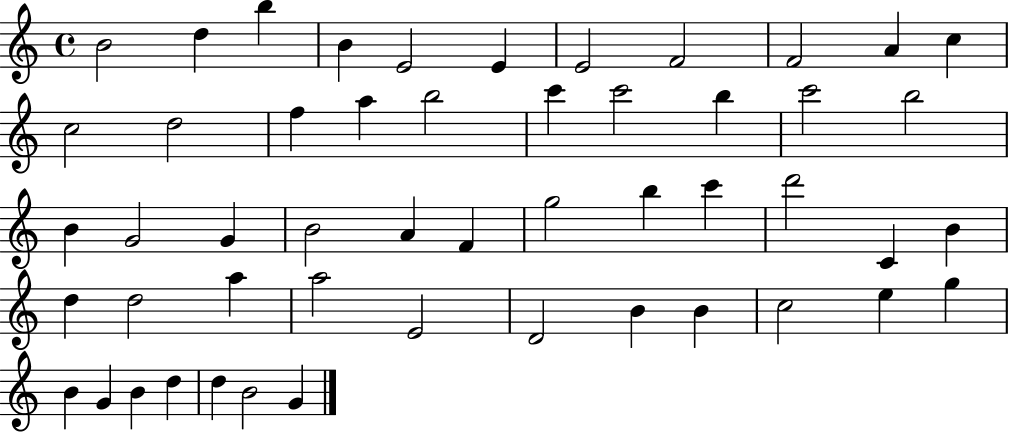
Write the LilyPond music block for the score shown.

{
  \clef treble
  \time 4/4
  \defaultTimeSignature
  \key c \major
  b'2 d''4 b''4 | b'4 e'2 e'4 | e'2 f'2 | f'2 a'4 c''4 | \break c''2 d''2 | f''4 a''4 b''2 | c'''4 c'''2 b''4 | c'''2 b''2 | \break b'4 g'2 g'4 | b'2 a'4 f'4 | g''2 b''4 c'''4 | d'''2 c'4 b'4 | \break d''4 d''2 a''4 | a''2 e'2 | d'2 b'4 b'4 | c''2 e''4 g''4 | \break b'4 g'4 b'4 d''4 | d''4 b'2 g'4 | \bar "|."
}